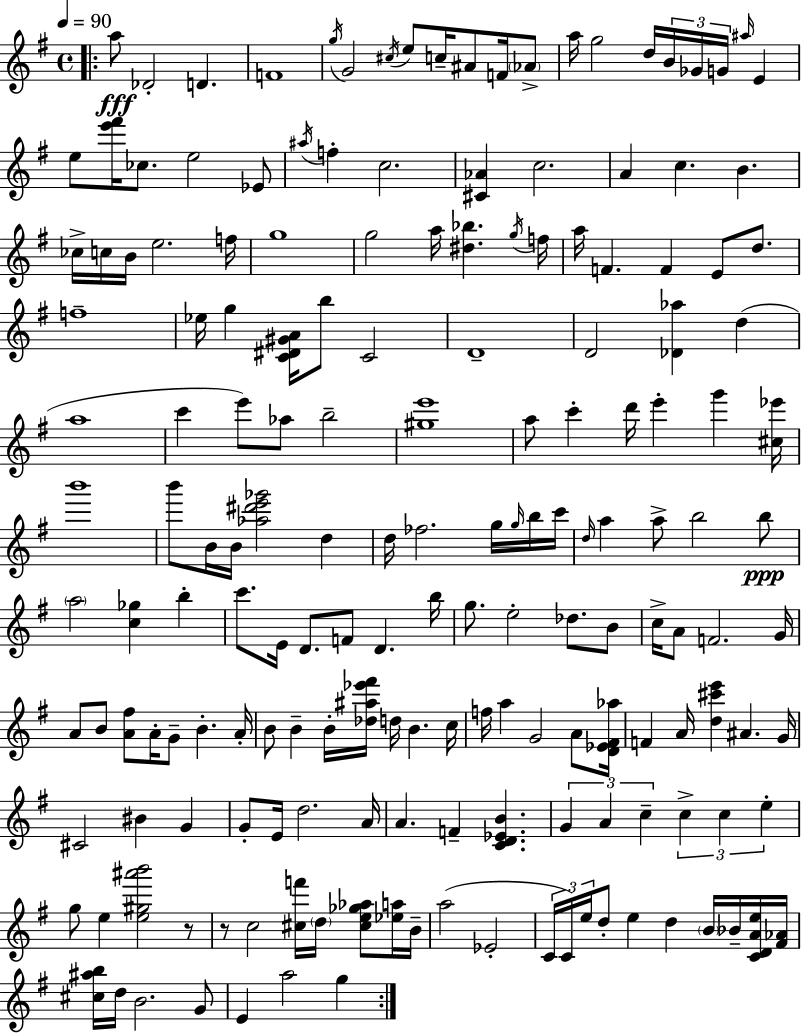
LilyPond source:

{
  \clef treble
  \time 4/4
  \defaultTimeSignature
  \key e \minor
  \tempo 4 = 90
  \repeat volta 2 { \bar ".|:" a''8\fff des'2-. d'4. | f'1 | \acciaccatura { g''16 } g'2 \acciaccatura { cis''16 } e''8 c''16-- ais'8 f'16 \parenthesize aes'8-> | a''16 g''2 d''16 \tuplet 3/2 { b'16 ges'16 g'16 } \grace { ais''16 } e'4 | \break e''8 <e''' fis'''>16 ces''8. e''2 ees'8 | \acciaccatura { ais''16 } f''4-. c''2. | <cis' aes'>4 c''2. | a'4 c''4. b'4. | \break ces''16-> c''16 b'16 e''2. f''16 | g''1 | g''2 a''16 <dis'' bes''>4. \acciaccatura { g''16 } f''16 | a''16 f'4. f'4 e'8 d''8. | \break f''1-- | ees''16 g''4 <c' dis' gis' a'>16 b''8 c'2 | d'1-- | d'2 <des' aes''>4 d''4( | \break a''1 | c'''4 e'''8) aes''8 b''2-- | <gis'' e'''>1 | a''8 c'''4-. d'''16 e'''4-. g'''4 <cis'' ees'''>16 | \break b'''1 | b'''8 b'16 b'16 <aes'' dis''' e''' ges'''>2 d''4 | d''16 fes''2. g''16 \grace { g''16 } b''16 c'''16 | \grace { d''16 } a''4 a''8-> b''2 b''8\ppp | \break \parenthesize a''2 <c'' ges''>4 b''4-. | c'''8. e'16 d'8. f'8 d'4. b''16 | g''8. e''2-. des''8. b'8 | c''16-> a'8 f'2. g'16 | \break a'8 b'8 <a' fis''>8 a'16-. g'8-- b'4.-. a'16-. | b'8 b'4-- b'16-. <des'' ais'' ees''' fis'''>16 d''16 b'4. c''16 | f''16 a''4 g'2 a'8 <d' ees' fis' aes''>16 | f'4 a'16 <d'' cis''' e'''>4 ais'4. g'16 | \break cis'2 bis'4 g'4 | g'8-. e'16 d''2. a'16 | a'4. f'4-- <c' d' ees' b'>4. | \tuplet 3/2 { g'4 a'4 c''4-- } \tuplet 3/2 { c''4-> c''4 e''4-. } | \break g''8 e''4 <e'' gis'' ais''' b'''>2 r8 | r8 c''2 <cis'' f'''>16 \parenthesize d''16 <cis'' e'' ges'' aes''>8 <ees'' a''>16 b'16-- | a''2( ees'2-. | \tuplet 3/2 { c'16 c'16) e''16 } d''8-. e''4 d''4 \parenthesize b'16 bes'16-- <c' d' a' e''>16 <fis' aes'>16 | \break <cis'' ais'' b''>16 d''16 b'2. g'8 | e'4 a''2 g''4 | }
}